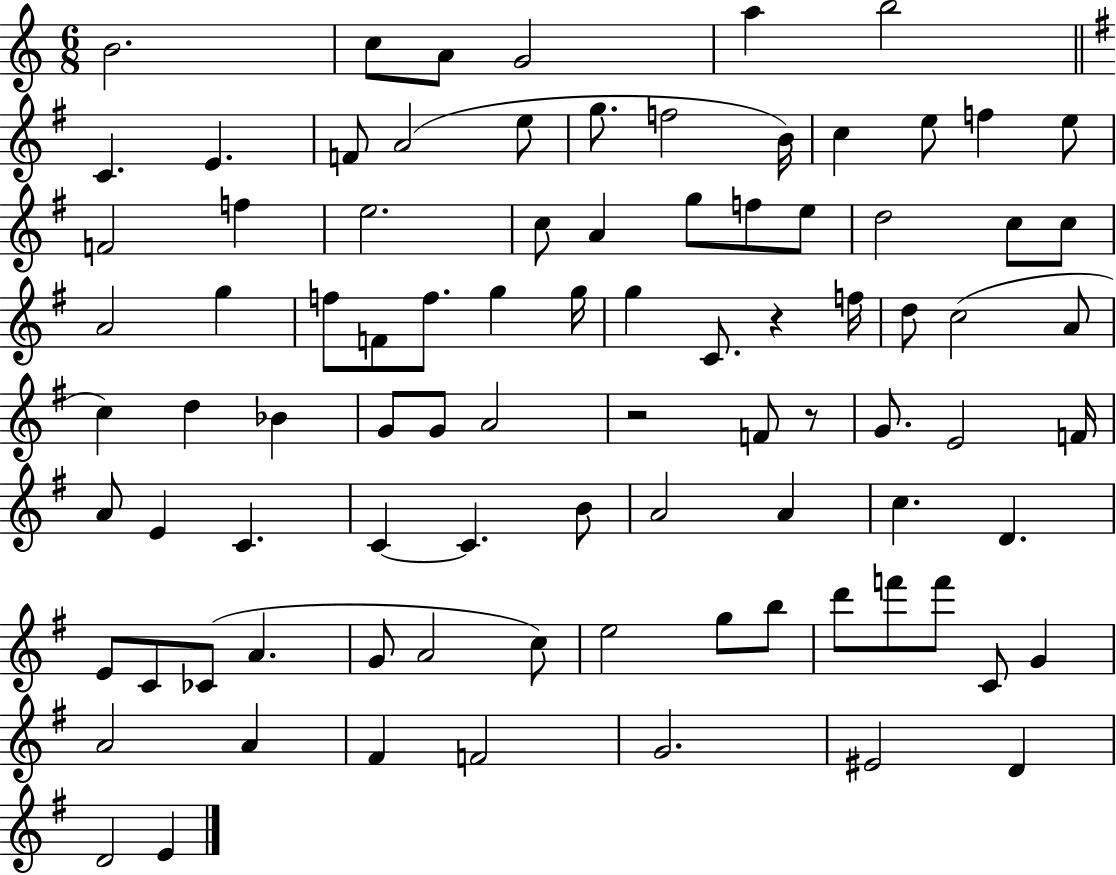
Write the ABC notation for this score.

X:1
T:
M:6/8
L:1/8
K:C
B6 | c A G4 | a2 b4 ||
K:G
C3 E3 | =F (A4 e | g3/2 =f4 B/2) | c2 e =f2 e |
=F4 =f2 | e6 | c A2 g =f e | d4 c c |
A4 g2 | =f =F =f3/2 g2 g/2 | g2 C3/2 z2 =f/2 | d (c4 A |
c2) d2 _B2 | G G A4 | z4 =F z | G3/2 E4 =F/2 |
A E2 C3 | C2- C3 B | A4 A2 | c3 D3 |
E C (_C A3 | G A4 c) | e4 g b | d' =f' =f' C G2 |
A4 A2 | F2 =F4 | G6 | ^E4 D2 |
D4 E2 |]